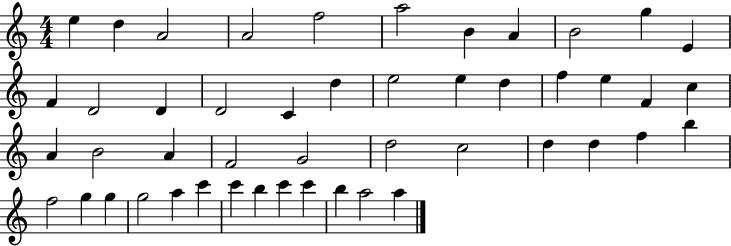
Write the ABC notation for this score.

X:1
T:
M:4/4
L:1/8
K:C
e2 d2 A4 | A4 f4 | a4 B2 A2 | B4 g2 E2 |
F2 D4 D2 | D4 C2 d2 | e4 e2 d2 | f2 e2 F2 c2 |
A2 B4 A2 | F4 G4 | d4 c4 | d2 d2 f2 b2 |
f4 g2 g2 | g4 a2 c'2 | c'2 b2 c'2 c'2 | b2 a4 a2 |]